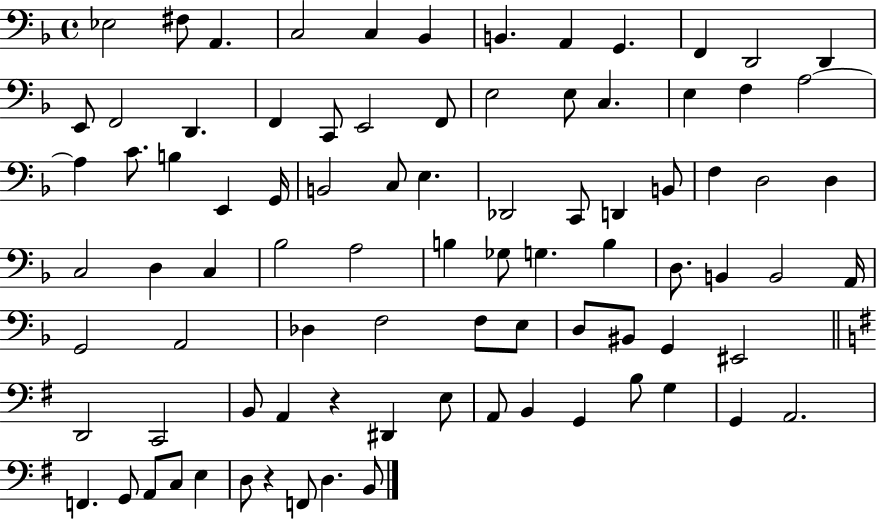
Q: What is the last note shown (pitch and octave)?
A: B2